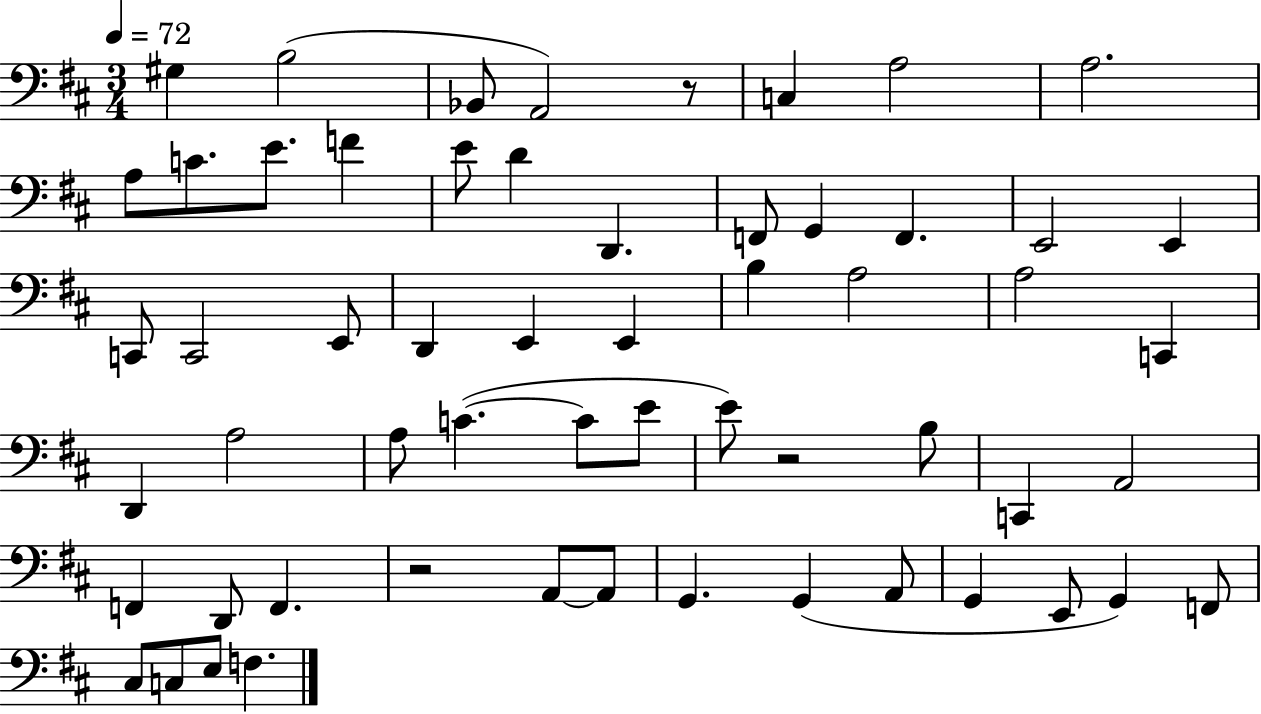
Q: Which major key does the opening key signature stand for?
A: D major